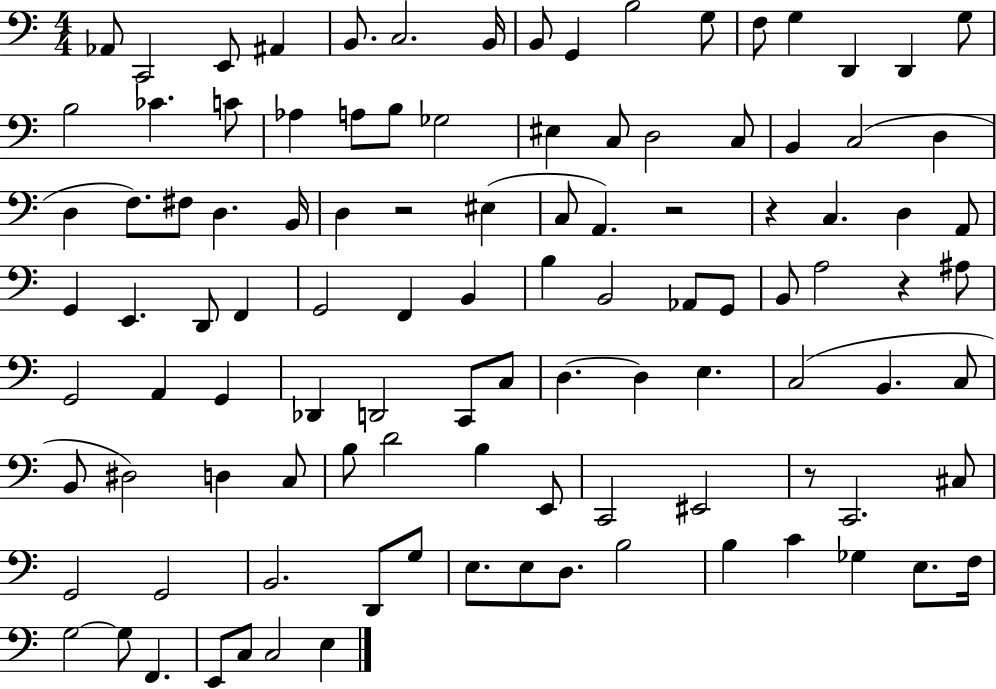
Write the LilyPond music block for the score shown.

{
  \clef bass
  \numericTimeSignature
  \time 4/4
  \key c \major
  aes,8 c,2 e,8 ais,4 | b,8. c2. b,16 | b,8 g,4 b2 g8 | f8 g4 d,4 d,4 g8 | \break b2 ces'4. c'8 | aes4 a8 b8 ges2 | eis4 c8 d2 c8 | b,4 c2( d4 | \break d4 f8.) fis8 d4. b,16 | d4 r2 eis4( | c8 a,4.) r2 | r4 c4. d4 a,8 | \break g,4 e,4. d,8 f,4 | g,2 f,4 b,4 | b4 b,2 aes,8 g,8 | b,8 a2 r4 ais8 | \break g,2 a,4 g,4 | des,4 d,2 c,8 c8 | d4.~ d4 e4. | c2( b,4. c8 | \break b,8 dis2) d4 c8 | b8 d'2 b4 e,8 | c,2 eis,2 | r8 c,2. cis8 | \break g,2 g,2 | b,2. d,8 g8 | e8. e8 d8. b2 | b4 c'4 ges4 e8. f16 | \break g2~ g8 f,4. | e,8 c8 c2 e4 | \bar "|."
}